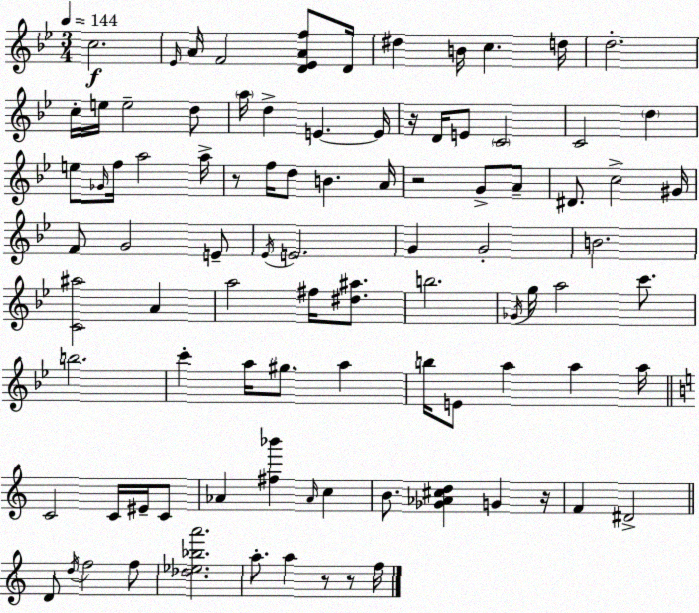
X:1
T:
M:3/4
L:1/8
Q:1/4=144
K:Gm
!f!c6 | {E/2} A/2 F4 [DEAf] D/2 | ^d2 =B/2 c3 =d/2 | .d6 |
.c/2 =e/2 !tenuto!=e4 d | a/2 !accent!d2 =E3- =E/2 | z/2 D/2 =E C4 | C4 d2 |
=e {_G/2} f/2 a4 !accent!a/2 | z f/2 d =B3 A/2 | z4 !accent!G !tenuto!A | ^D3/2 !accent!c4 ^G/2 |
F G4 !tenuto!=E | {/E/2} =E6 | G2 .G4 | =B6 |
[C^a]4 =A2 | a4 ^f/2 [^d^a]3/2 | =b6 | {/_G/2} =g/2 a4 c'3/2 |
=b6 | .c'2 a/2 ^g3/2 a2 | =b/2 =E a2 a2 a/2 ||
K:C
C4 C/2 !tenuto!^E/2 C | _A2 [^f_b']2 {_A/2} c2 | B3/2 [_G_A^cd]2 =G2 z/2 | F2 !accent!^D4 ||
K:C
D {/d/2} f4 f | [_d_e_ba']6 | .a3/2 a2 z z f/2 |]